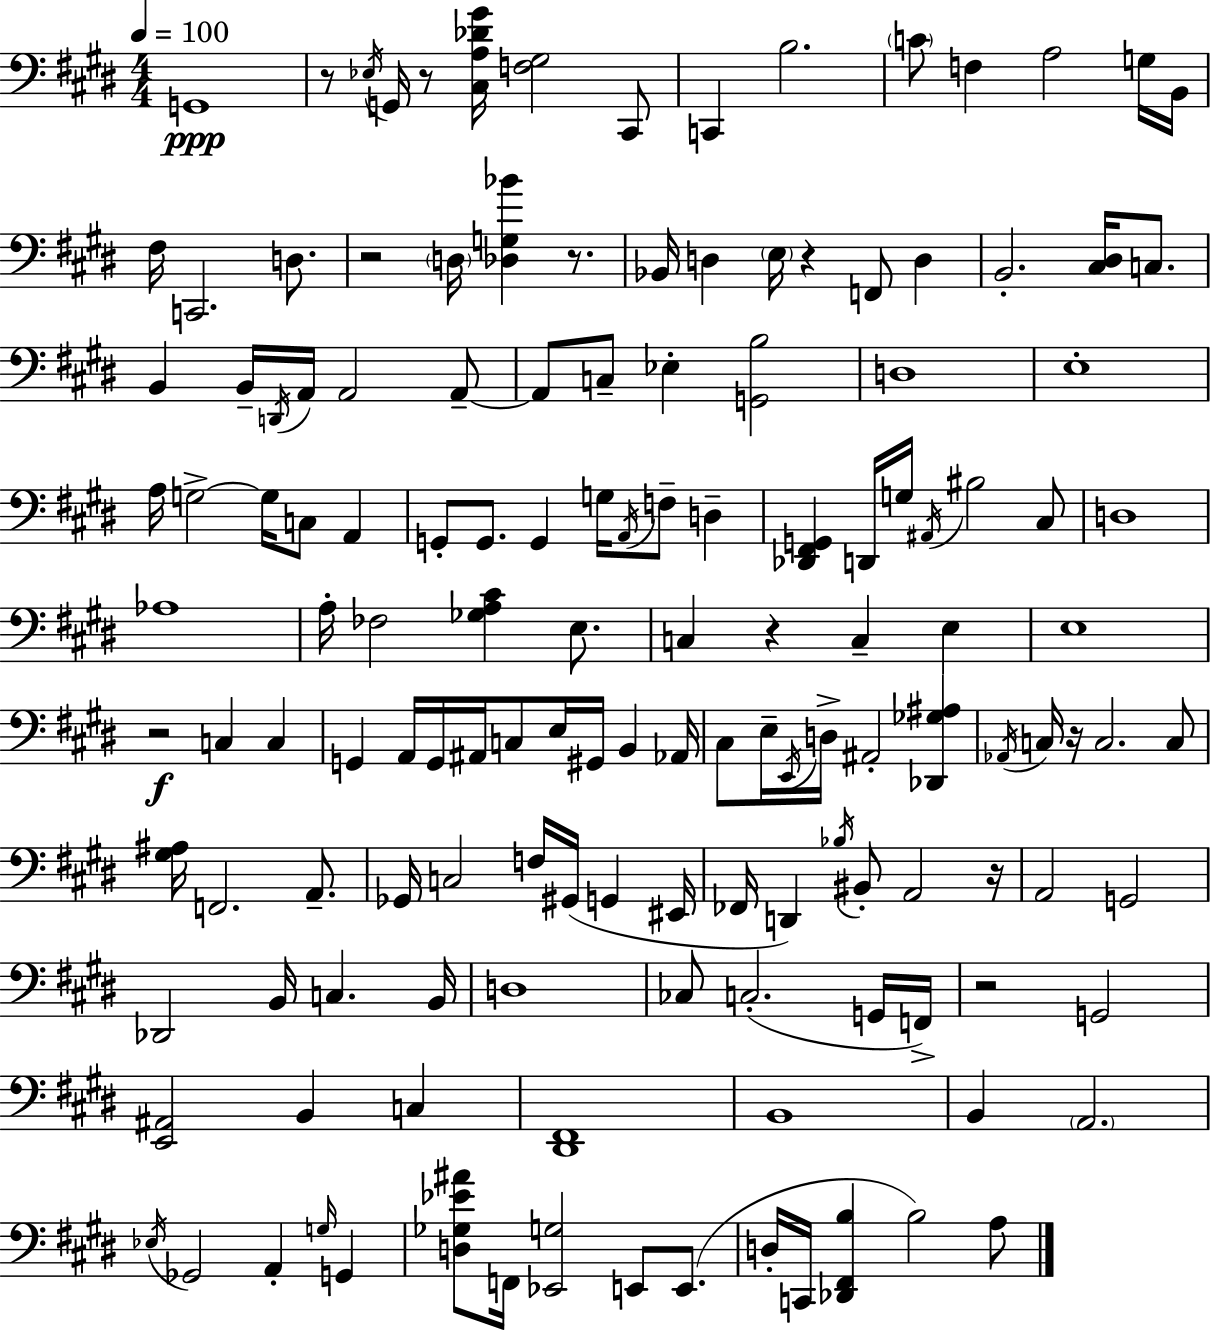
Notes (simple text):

G2/w R/e {Eb3/s} G2/s R/e [C#3,A3,Db4,G#4]/s [F3,G#3]/h C#2/e C2/q B3/h. C4/e F3/q A3/h G3/s B2/s F#3/s C2/h. D3/e. R/h D3/s [Db3,G3,Bb4]/q R/e. Bb2/s D3/q E3/s R/q F2/e D3/q B2/h. [C#3,D#3]/s C3/e. B2/q B2/s {D2/s} A2/s A2/h A2/e A2/e C3/e Eb3/q [G2,B3]/h D3/w E3/w A3/s G3/h G3/s C3/e A2/q G2/e G2/e. G2/q G3/s {A2/s} F3/e D3/q [Db2,F#2,G2]/q D2/s G3/s {A#2/s} B#3/h C#3/e D3/w Ab3/w A3/s Fb3/h [Gb3,A3,C#4]/q E3/e. C3/q R/q C3/q E3/q E3/w R/h C3/q C3/q G2/q A2/s G2/s A#2/s C3/e E3/s G#2/s B2/q Ab2/s C#3/e E3/s {E2/s} D3/s A#2/h [Db2,Gb3,A#3]/q {Ab2/s} C3/s R/s C3/h. C3/e [G#3,A#3]/s F2/h. A2/e. Gb2/s C3/h F3/s G#2/s G2/q E#2/s Fb2/s D2/q {Bb3/s} B#2/e A2/h R/s A2/h G2/h Db2/h B2/s C3/q. B2/s D3/w Cb3/e C3/h. G2/s F2/s R/h G2/h [E2,A#2]/h B2/q C3/q [D#2,F#2]/w B2/w B2/q A2/h. {Eb3/s} Gb2/h A2/q {G3/s} G2/q [D3,Gb3,Eb4,A#4]/e F2/s [Eb2,G3]/h E2/e E2/e. D3/s C2/s [Db2,F#2,B3]/q B3/h A3/e